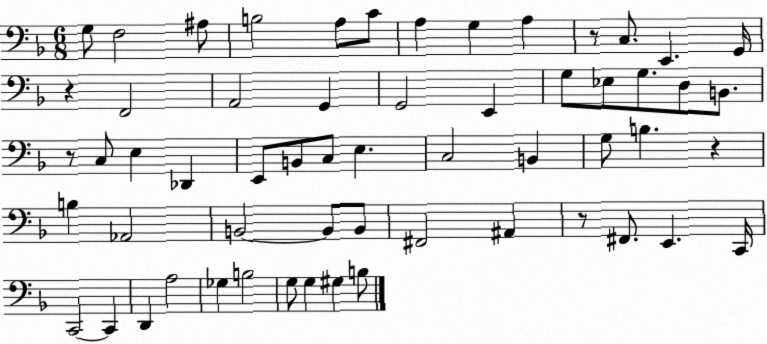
X:1
T:
M:6/8
L:1/8
K:F clef=bass
G, F,4 ^A, | =B,4 A, C | A,2 G,2 A,2 | z C,3/2 E,,3 G,,/2 |
z2 F,,4 | A,,4 G,,2 | G,,4 E,,2 | G, _E, G,3/2 D, =B,,3/2 |
z C, E,2 _D,,2 | E,, =B,, C, E,3 | C,4 =B,,2 | G, =B,3 z2 |
=B,2 _A,,4 | =B,,4- =B,, =B,, | ^F,,4 ^A,,2 | z ^F,,3/2 E,,3 C,,/2 |
C,,4- C,,2 | D,,2 A,4 | _G,2 =B,4 | G, G,2 ^G,2 =B, |]